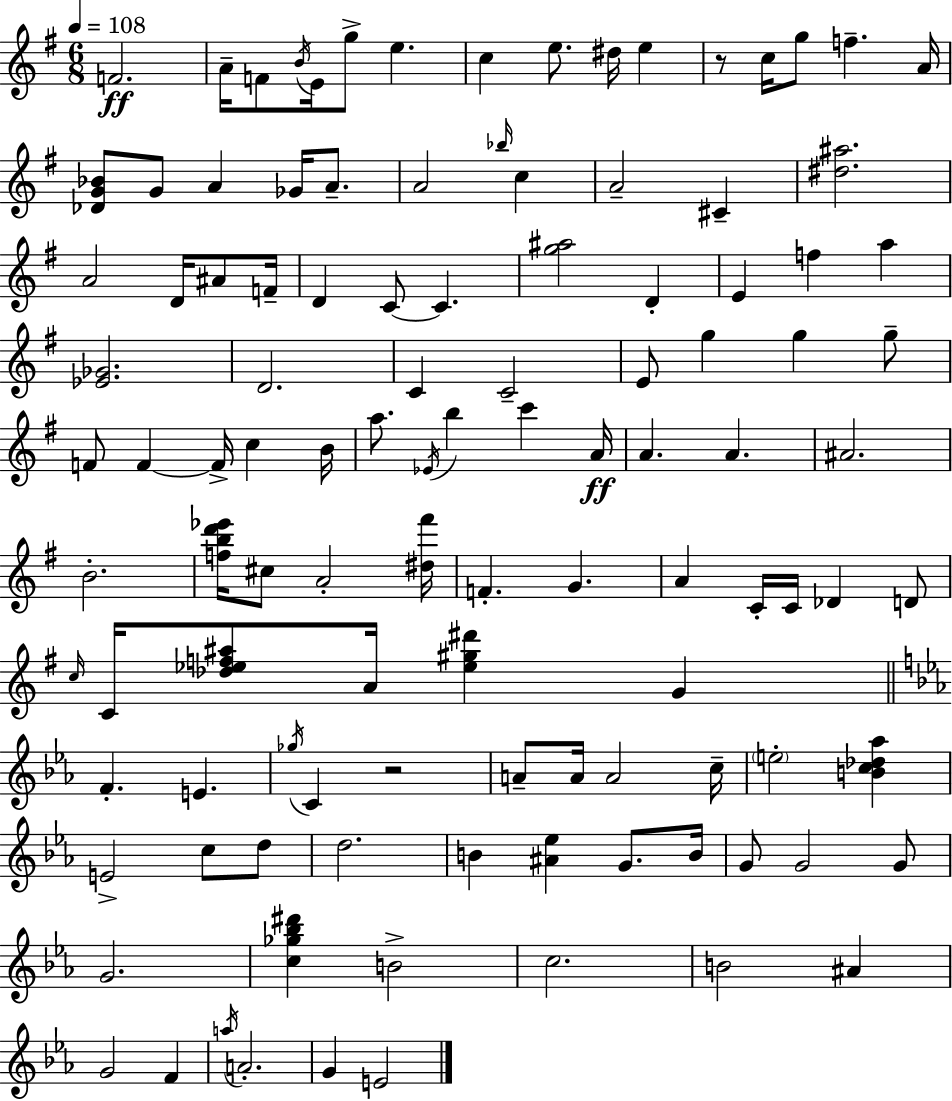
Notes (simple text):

F4/h. A4/s F4/e {B4/s} E4/s G5/e E5/q. C5/q E5/e. D#5/s E5/q R/e C5/s G5/e F5/q. A4/s [Db4,G4,Bb4]/e G4/e A4/q Gb4/s A4/e. A4/h {Bb5/s} C5/q A4/h C#4/q [D#5,A#5]/h. A4/h D4/s A#4/e F4/s D4/q C4/e C4/q. [G5,A#5]/h D4/q E4/q F5/q A5/q [Eb4,Gb4]/h. D4/h. C4/q C4/h E4/e G5/q G5/q G5/e F4/e F4/q F4/s C5/q B4/s A5/e. {Eb4/s} B5/q C6/q A4/s A4/q. A4/q. A#4/h. B4/h. [F5,B5,D6,Eb6]/s C#5/e A4/h [D#5,F#6]/s F4/q. G4/q. A4/q C4/s C4/s Db4/q D4/e {C5/s} C4/s [Db5,Eb5,F5,A#5]/e A4/s [Eb5,G#5,D#6]/q G4/q F4/q. E4/q. {Gb5/s} C4/q R/h A4/e A4/s A4/h C5/s E5/h [B4,C5,Db5,Ab5]/q E4/h C5/e D5/e D5/h. B4/q [A#4,Eb5]/q G4/e. B4/s G4/e G4/h G4/e G4/h. [C5,Gb5,Bb5,D#6]/q B4/h C5/h. B4/h A#4/q G4/h F4/q {A5/s} A4/h. G4/q E4/h